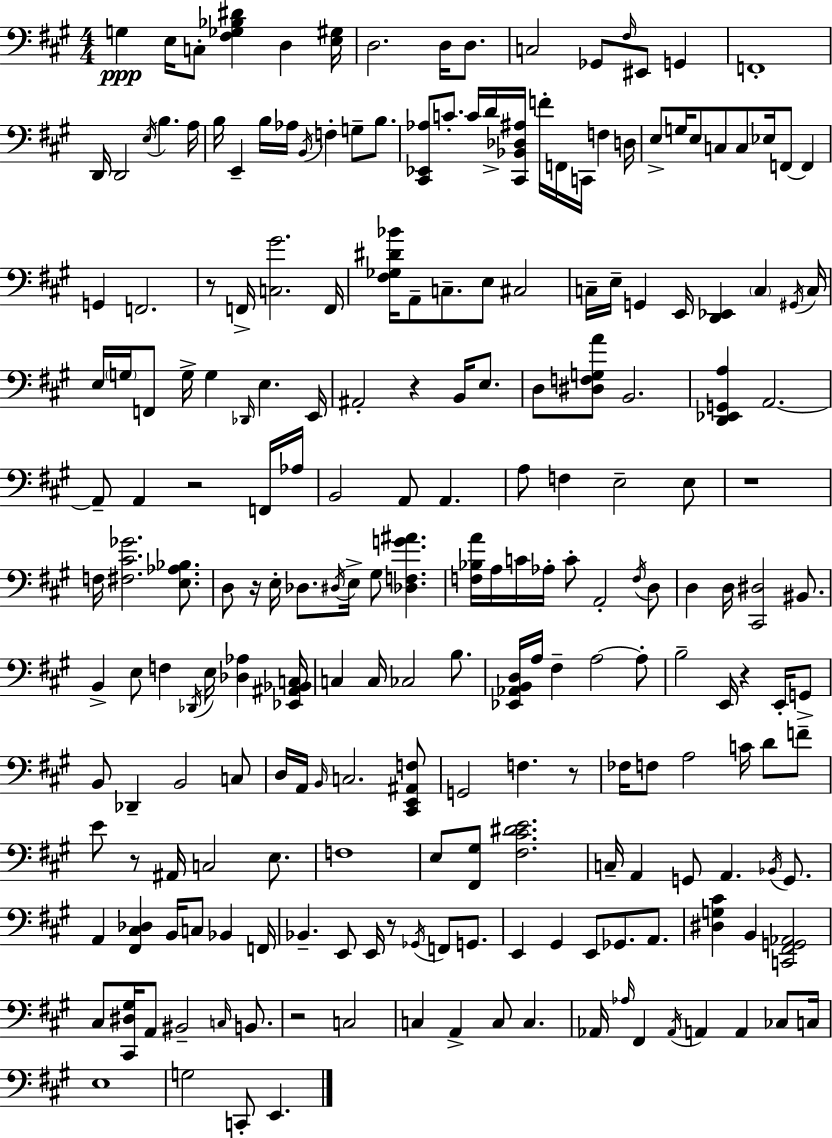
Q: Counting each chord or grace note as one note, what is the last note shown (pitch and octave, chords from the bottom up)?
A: E2